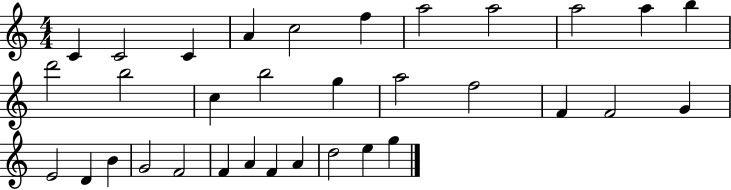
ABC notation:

X:1
T:
M:4/4
L:1/8
K:C
C2 C4 C2 | A2 c4 f2 | a4 a4 | a4 a2 b2 |
d'4 b4 | c2 b4 g2 | a4 f4 | F2 F4 G2 |
E4 D2 B2 | G4 F4 | F2 A2 F2 A2 | d4 e2 g2 |]